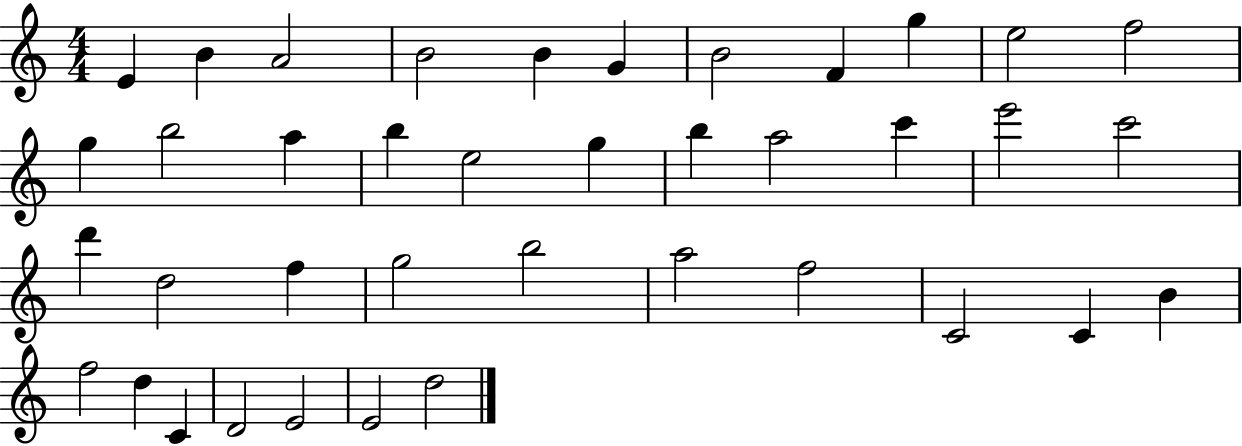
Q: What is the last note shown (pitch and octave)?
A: D5